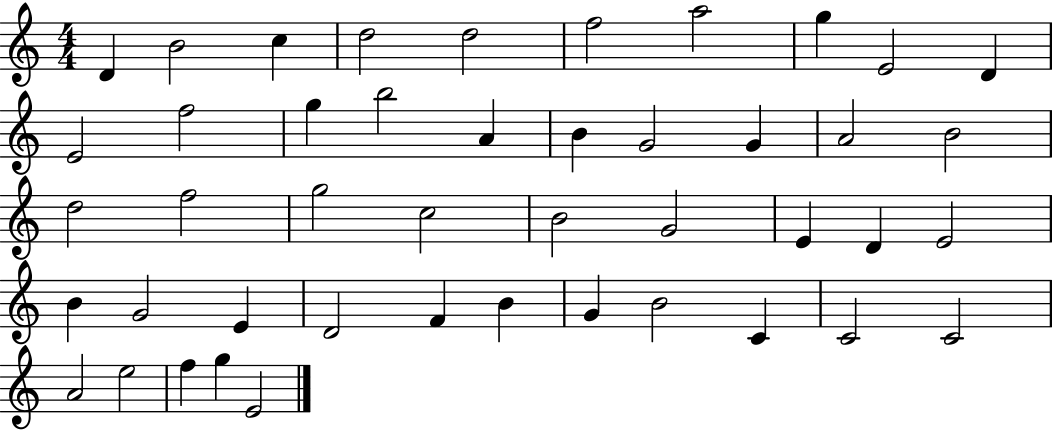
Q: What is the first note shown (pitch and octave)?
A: D4